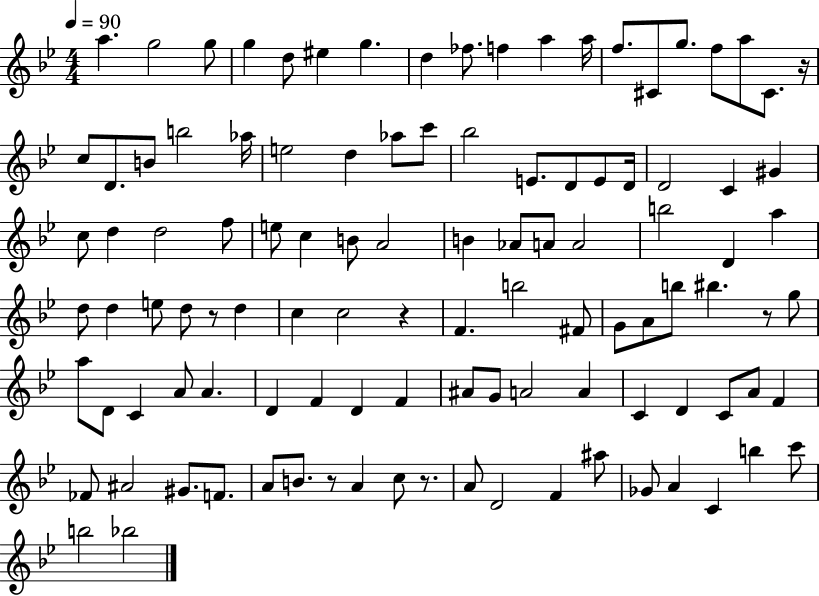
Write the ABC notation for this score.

X:1
T:
M:4/4
L:1/8
Q:1/4=90
K:Bb
a3 g4 g | g2 d ^e2 g3 | d2 _f3/2 =f2 a2 a/2 | f3/2 ^C g3/2 f a ^C3/2 z/2 |
c D3/2 =B =b4 _a/2 | =e4 d2 _a c' | b4 =E3/2 D =E D/2 | D4 C2 ^G2 |
c d2 d4 f | =e c2 =B A4 | =B2 _A =A =A4 | =b4 D2 a2 |
d d2 =e d z d2 | c2 c4 z2 | F3 =b4 ^F | G A =b ^b3 z g |
a D C2 A A3 | D2 F2 D2 F2 | ^A G =A4 =A2 | C2 D2 C A F2 |
_F ^A4 ^G3/2 =F3/2 | A =B3/2 z A2 c z3/2 | A D4 F2 ^a | _G A2 C2 =b2 c' |
=b4 _b4 |]